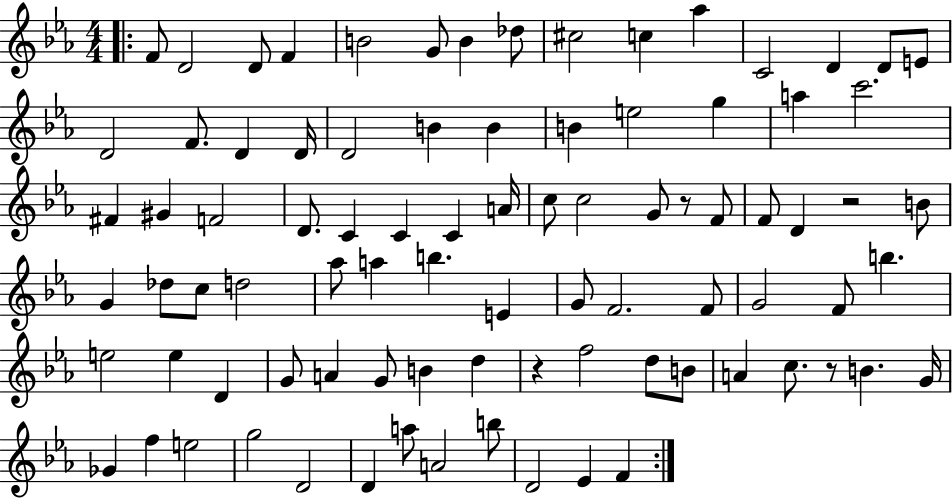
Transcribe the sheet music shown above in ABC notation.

X:1
T:
M:4/4
L:1/8
K:Eb
|: F D4 D F2 | =B4 G =B2 _d | ^c4 =c2 a2 | C4 D2 D =E |
D4 F3/2 D2 D/2 | D4 =B2 =B2 | =B2 =e4 g2 | =a2 c'6 |
^F2 ^G2 =F4 | D3/2 C2 C2 C2 =A/2 | c c4 G z F | F D2 z4 =B |
G2 _d c =d4 | a =a2 =b3 =E2 | G F6 F | G4 F =b3 |
=e4 =e2 D2 | G =A2 G =B2 d2 | z2 f4 d =B | =A2 c3/2 z =B3 G/2 |
_G2 f2 =e4 | g4 D4 | D2 =a =A4 =b | D4 E2 F2 :|